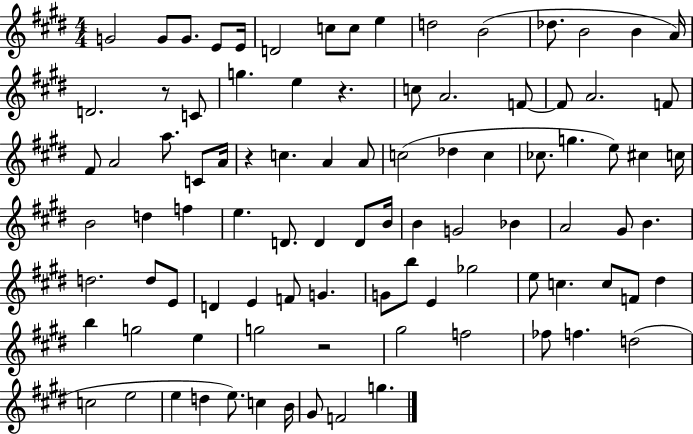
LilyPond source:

{
  \clef treble
  \numericTimeSignature
  \time 4/4
  \key e \major
  g'2 g'8 g'8. e'8 e'16 | d'2 c''8 c''8 e''4 | d''2 b'2( | des''8. b'2 b'4 a'16) | \break d'2. r8 c'8 | g''4. e''4 r4. | c''8 a'2. f'8~ | f'8 a'2. f'8 | \break fis'8 a'2 a''8. c'8 a'16 | r4 c''4. a'4 a'8 | c''2( des''4 c''4 | ces''8. g''4. e''8) cis''4 c''16 | \break b'2 d''4 f''4 | e''4. d'8. d'4 d'8 b'16 | b'4 g'2 bes'4 | a'2 gis'8 b'4. | \break d''2. d''8 e'8 | d'4 e'4 f'8 g'4. | g'8 b''8 e'4 ges''2 | e''8 c''4. c''8 f'8 dis''4 | \break b''4 g''2 e''4 | g''2 r2 | gis''2 f''2 | fes''8 f''4. d''2( | \break c''2 e''2 | e''4 d''4 e''8.) c''4 b'16 | gis'8 f'2 g''4. | \bar "|."
}